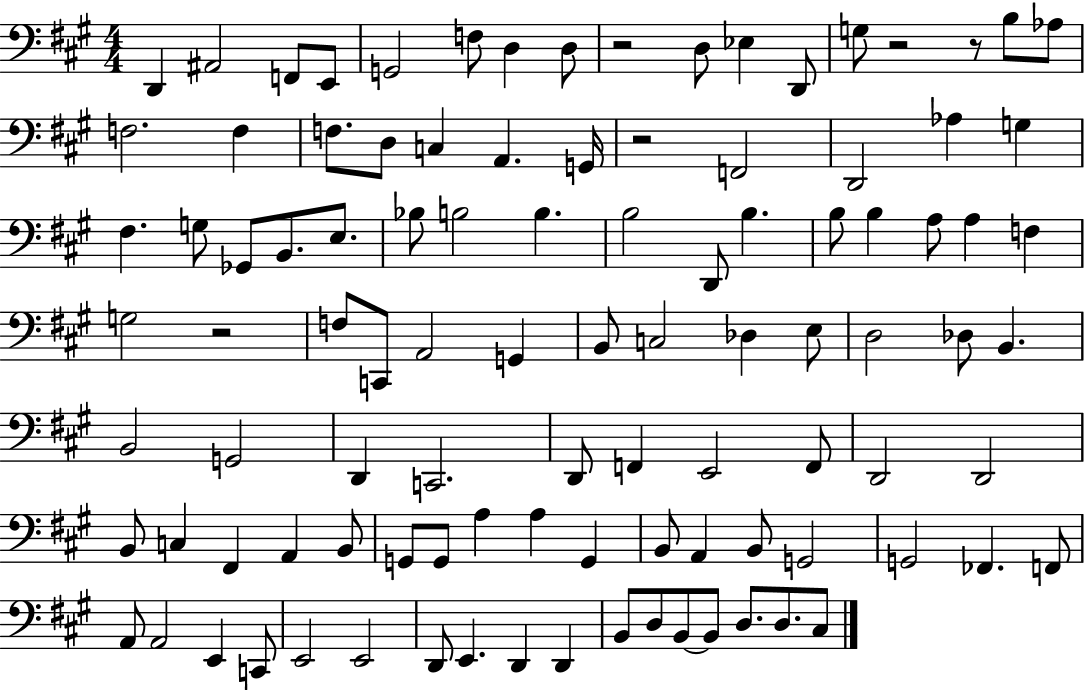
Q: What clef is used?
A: bass